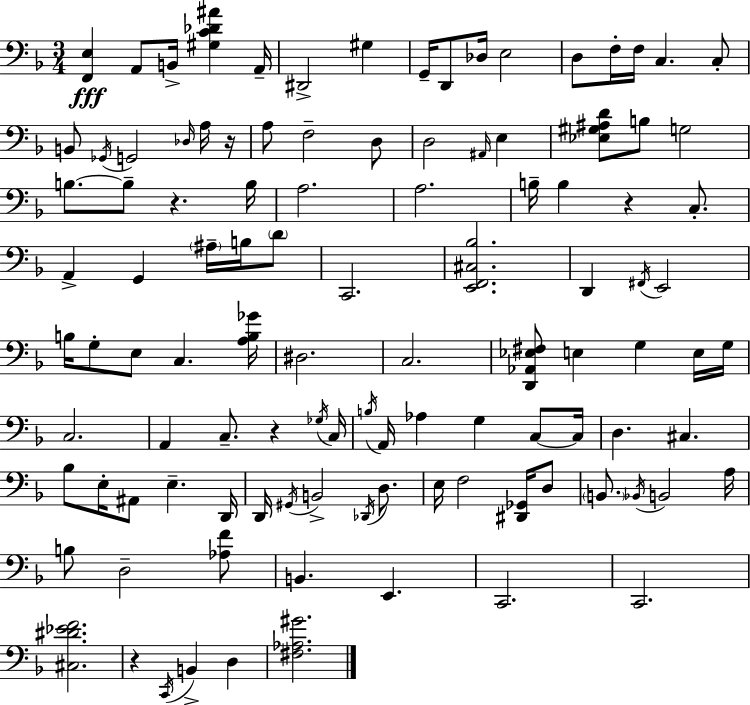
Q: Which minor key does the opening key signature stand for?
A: D minor